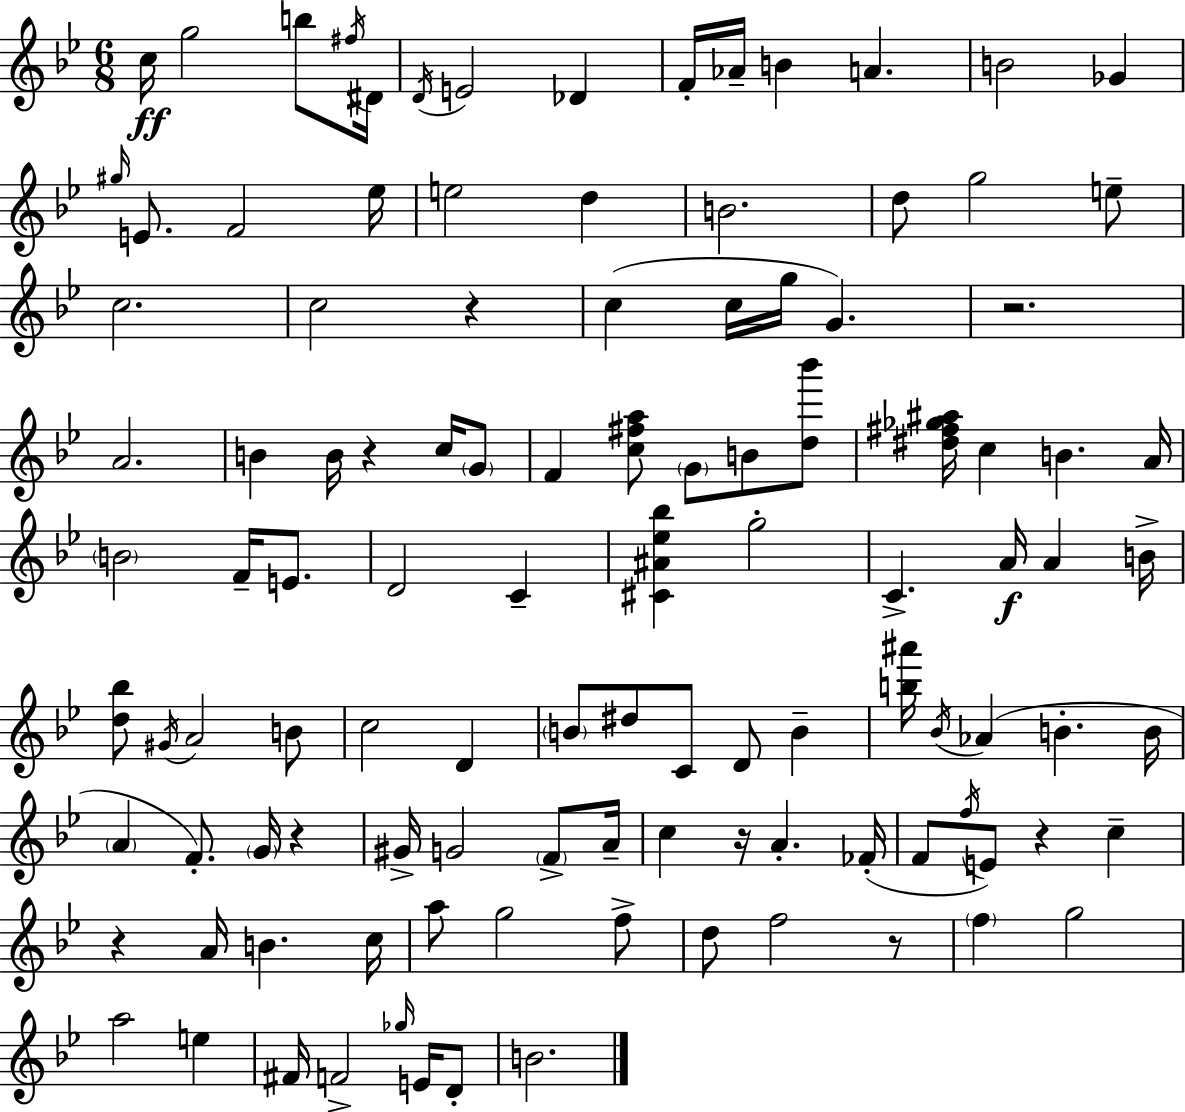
{
  \clef treble
  \numericTimeSignature
  \time 6/8
  \key g \minor
  c''16\ff g''2 b''8 \acciaccatura { fis''16 } dis'16 | \acciaccatura { d'16 } e'2 des'4 | f'16-. aes'16-- b'4 a'4. | b'2 ges'4 | \break \grace { gis''16 } e'8. f'2 ees''16 | e''2 d''4 | b'2. | d''8 g''2 e''8-- | \break c''2. | c''2 r4 | c''4( c''16 g''16 g'4.) | r2. | \break a'2. | b'4 b'16 r4 c''16 \parenthesize g'8 | f'4 <c'' fis'' a''>8 \parenthesize g'8 b'8 <d'' bes'''>8 | <dis'' fis'' ges'' ais''>16 c''4 b'4. a'16 | \break \parenthesize b'2 f'16-- e'8. | d'2 c'4-- | <cis' ais' ees'' bes''>4 g''2-. | c'4.-> a'16\f a'4 b'16-> | \break <d'' bes''>8 \acciaccatura { gis'16 } a'2 b'8 | c''2 d'4 | \parenthesize b'8 dis''8 c'8 d'8 b'4-- | <b'' ais'''>16 \acciaccatura { bes'16 } aes'4( b'4.-. b'16 | \break \parenthesize a'4 f'8.-.) \parenthesize g'16 r4 | gis'16-> g'2 \parenthesize f'8-> a'16-- | c''4 r16 a'4.-. fes'16-.( | f'8 \acciaccatura { f''16 }) e'8 r4 c''4-- | \break r4 a'16 b'4. c''16 | a''8 g''2 f''8-> | d''8 f''2 r8 | \parenthesize f''4 g''2 | \break a''2 e''4 | fis'16 f'2-> \grace { ges''16 } e'16 d'8-. | b'2. | \bar "|."
}